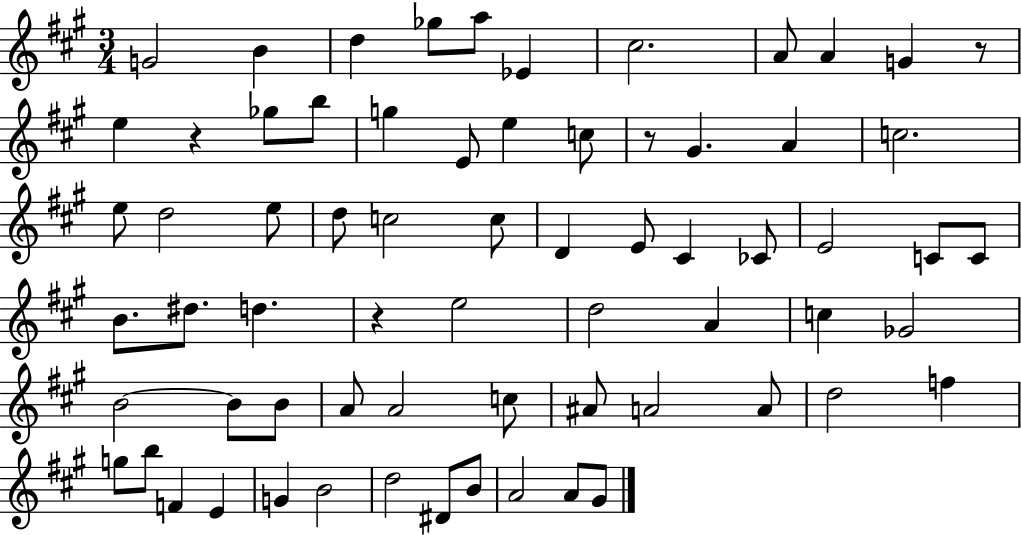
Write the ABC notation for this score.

X:1
T:
M:3/4
L:1/8
K:A
=G4 B2 | d2 _g a _E2 | c6 | A A2 =G2 z |
e2 z2 _g b | =g2 E e2 =c | z G3 A2 | =c6 |
e d4 e | d =c4 =c | D2 E C2 _C | E4 =C =C |
B3/2 ^d3/2 =d3 | z2 e4 | d4 A2 | =c2 _G4 |
B4- B B | A A4 =c | ^A =A4 =A | d4 =f2 |
=g b =F2 E2 | =G2 B4 | d4 ^D B | A4 A G |]